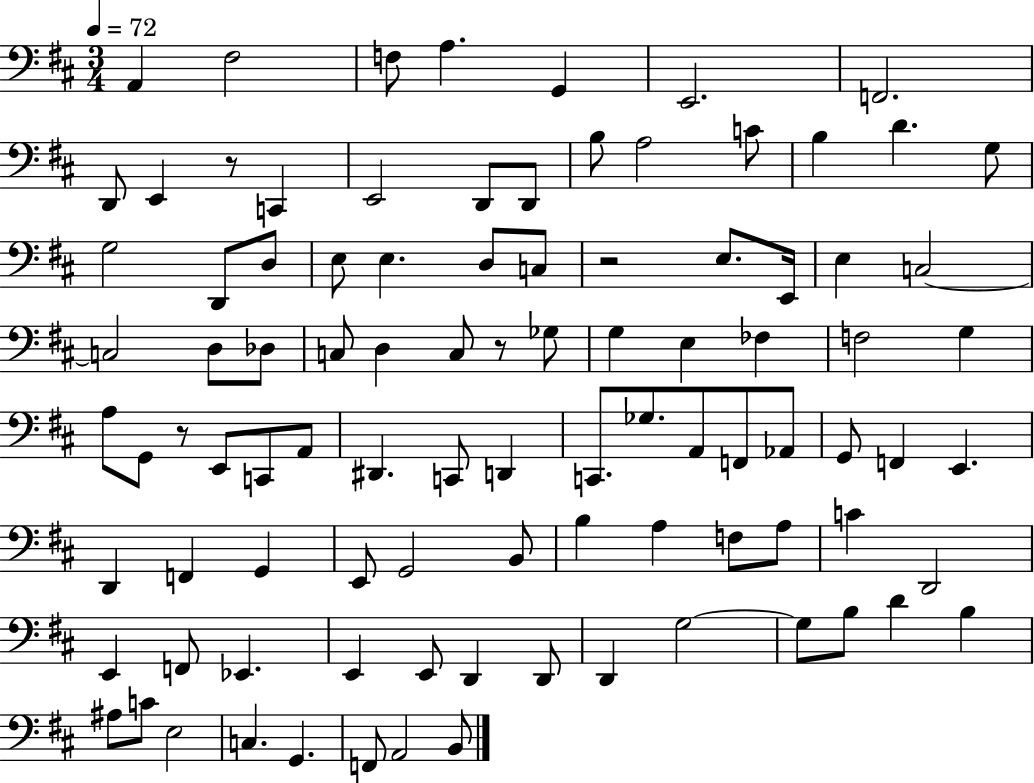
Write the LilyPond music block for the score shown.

{
  \clef bass
  \numericTimeSignature
  \time 3/4
  \key d \major
  \tempo 4 = 72
  a,4 fis2 | f8 a4. g,4 | e,2. | f,2. | \break d,8 e,4 r8 c,4 | e,2 d,8 d,8 | b8 a2 c'8 | b4 d'4. g8 | \break g2 d,8 d8 | e8 e4. d8 c8 | r2 e8. e,16 | e4 c2~ | \break c2 d8 des8 | c8 d4 c8 r8 ges8 | g4 e4 fes4 | f2 g4 | \break a8 g,8 r8 e,8 c,8 a,8 | dis,4. c,8 d,4 | c,8. ges8. a,8 f,8 aes,8 | g,8 f,4 e,4. | \break d,4 f,4 g,4 | e,8 g,2 b,8 | b4 a4 f8 a8 | c'4 d,2 | \break e,4 f,8 ees,4. | e,4 e,8 d,4 d,8 | d,4 g2~ | g8 b8 d'4 b4 | \break ais8 c'8 e2 | c4. g,4. | f,8 a,2 b,8 | \bar "|."
}